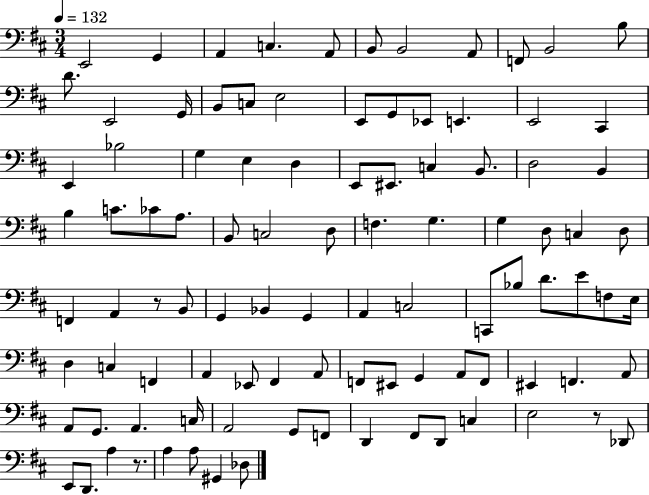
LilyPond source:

{
  \clef bass
  \numericTimeSignature
  \time 3/4
  \key d \major
  \tempo 4 = 132
  e,2 g,4 | a,4 c4. a,8 | b,8 b,2 a,8 | f,8 b,2 b8 | \break d'8. e,2 g,16 | b,8 c8 e2 | e,8 g,8 ees,8 e,4. | e,2 cis,4 | \break e,4 bes2 | g4 e4 d4 | e,8 eis,8. c4 b,8. | d2 b,4 | \break b4 c'8. ces'8 a8. | b,8 c2 d8 | f4. g4. | g4 d8 c4 d8 | \break f,4 a,4 r8 b,8 | g,4 bes,4 g,4 | a,4 c2 | c,8 bes8 d'8. e'8 f8 e16 | \break d4 c4 f,4 | a,4 ees,8 fis,4 a,8 | f,8 eis,8 g,4 a,8 f,8 | eis,4 f,4. a,8 | \break a,8 g,8. a,4. c16 | a,2 g,8 f,8 | d,4 fis,8 d,8 c4 | e2 r8 des,8 | \break e,8 d,8. a4 r8. | a4 a8 gis,4 des8 | \bar "|."
}